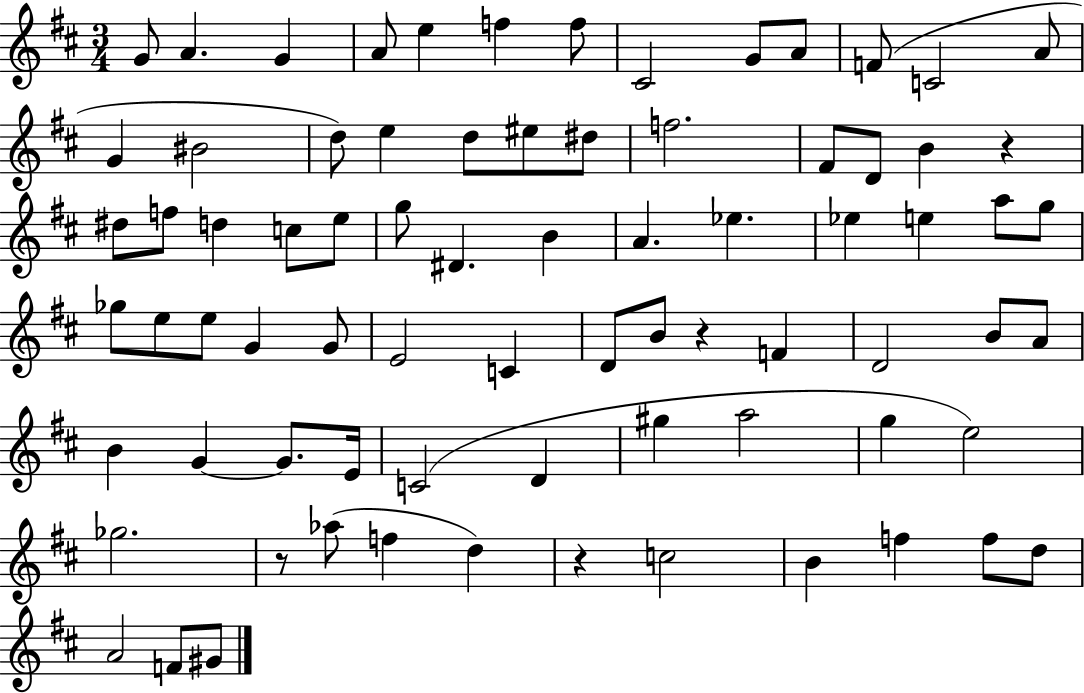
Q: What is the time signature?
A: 3/4